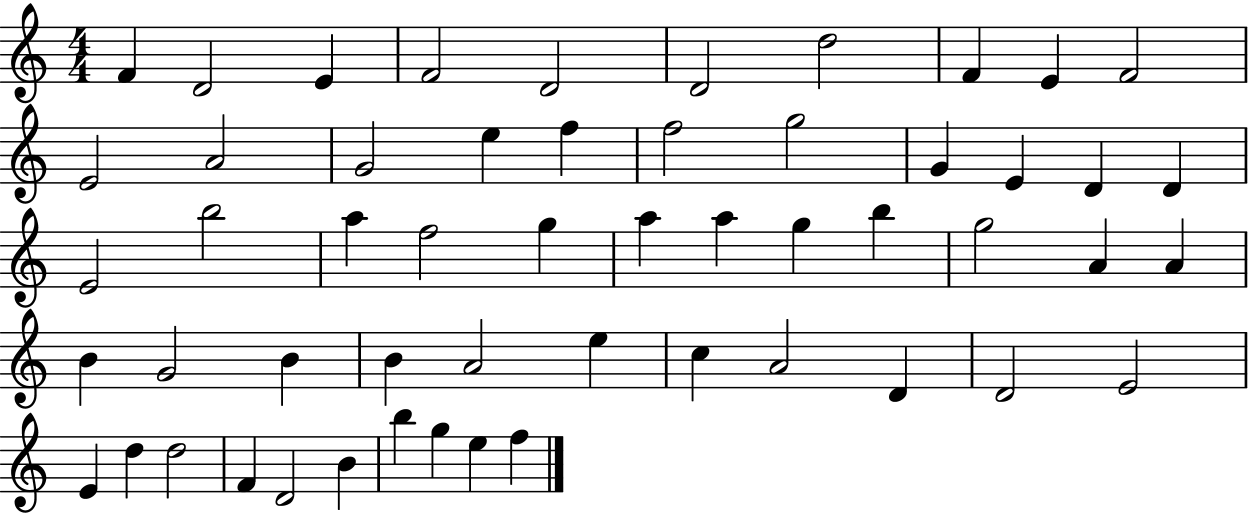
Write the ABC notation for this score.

X:1
T:
M:4/4
L:1/8
K:C
F2 D4 E2 | F4 D4 | D4 d4 | F2 E2 F4 |
E4 A4 | G4 e2 f2 | f4 g4 | G2 E2 D2 D2 |
E4 b4 | a2 f4 g2 | a2 a2 g2 b2 | g4 A2 A2 |
B2 G4 B2 | B2 A4 e2 | c2 A4 D2 | D4 E4 |
E2 d2 d4 | F2 D4 B2 | b2 g2 e2 f2 |]